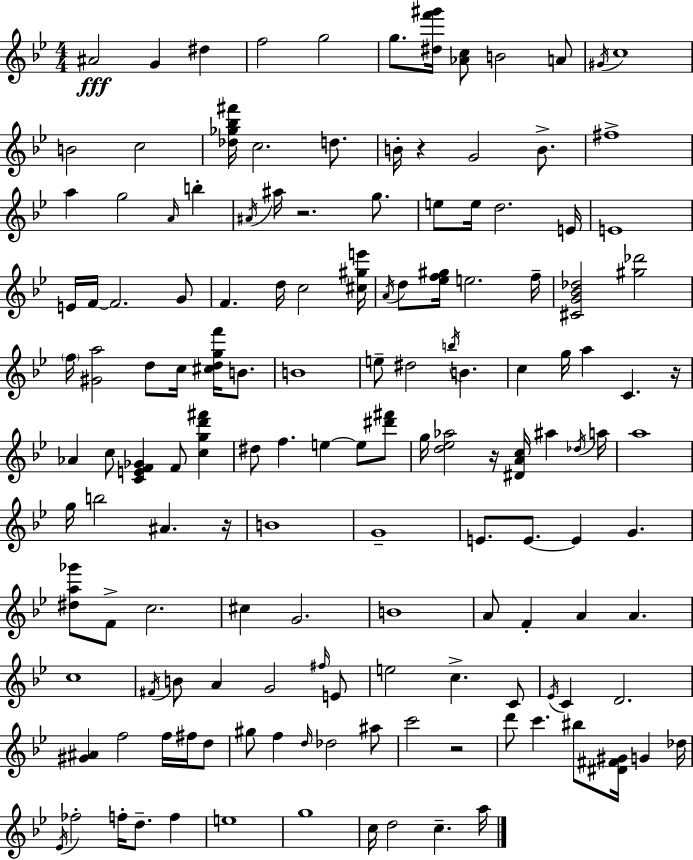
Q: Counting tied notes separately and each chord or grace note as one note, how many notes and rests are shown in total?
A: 146